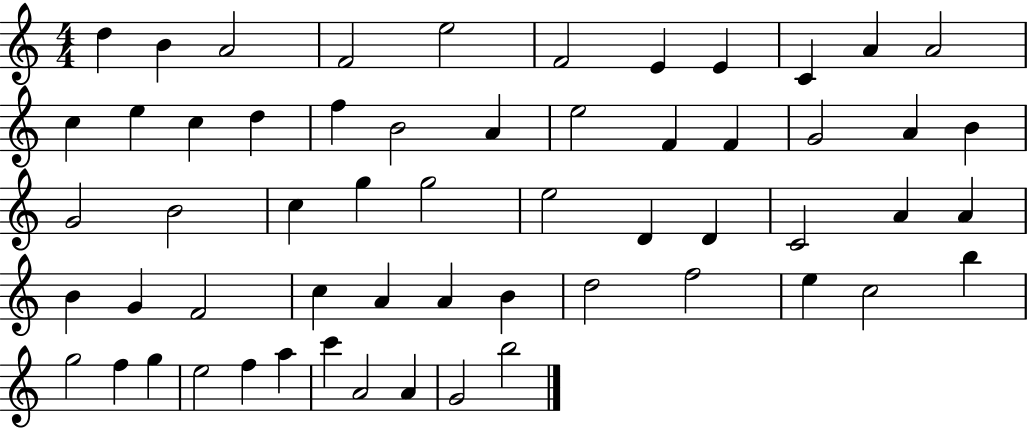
{
  \clef treble
  \numericTimeSignature
  \time 4/4
  \key c \major
  d''4 b'4 a'2 | f'2 e''2 | f'2 e'4 e'4 | c'4 a'4 a'2 | \break c''4 e''4 c''4 d''4 | f''4 b'2 a'4 | e''2 f'4 f'4 | g'2 a'4 b'4 | \break g'2 b'2 | c''4 g''4 g''2 | e''2 d'4 d'4 | c'2 a'4 a'4 | \break b'4 g'4 f'2 | c''4 a'4 a'4 b'4 | d''2 f''2 | e''4 c''2 b''4 | \break g''2 f''4 g''4 | e''2 f''4 a''4 | c'''4 a'2 a'4 | g'2 b''2 | \break \bar "|."
}